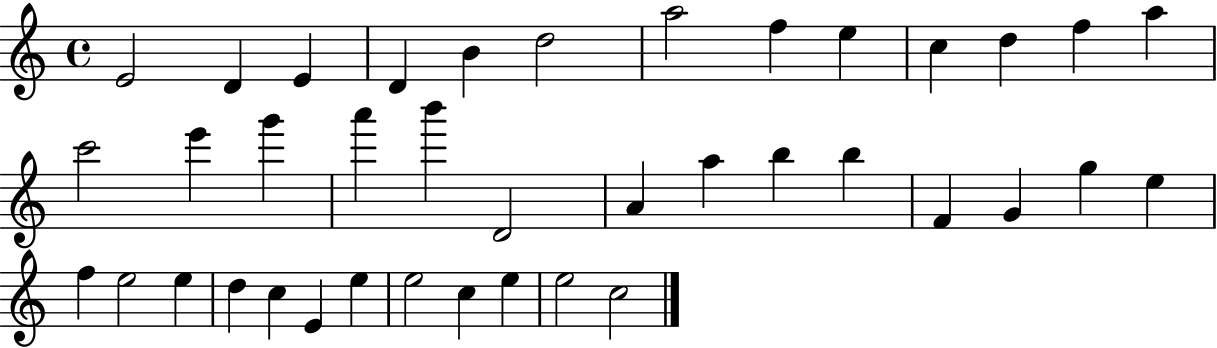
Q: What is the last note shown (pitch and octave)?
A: C5